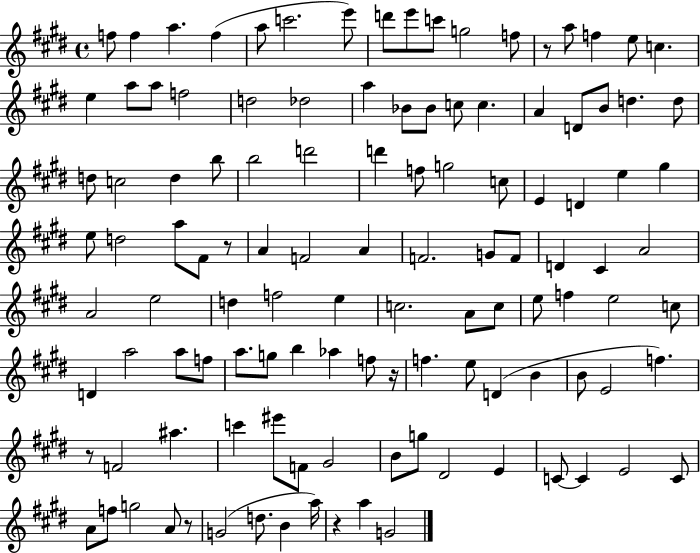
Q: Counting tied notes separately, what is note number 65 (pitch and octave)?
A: C5